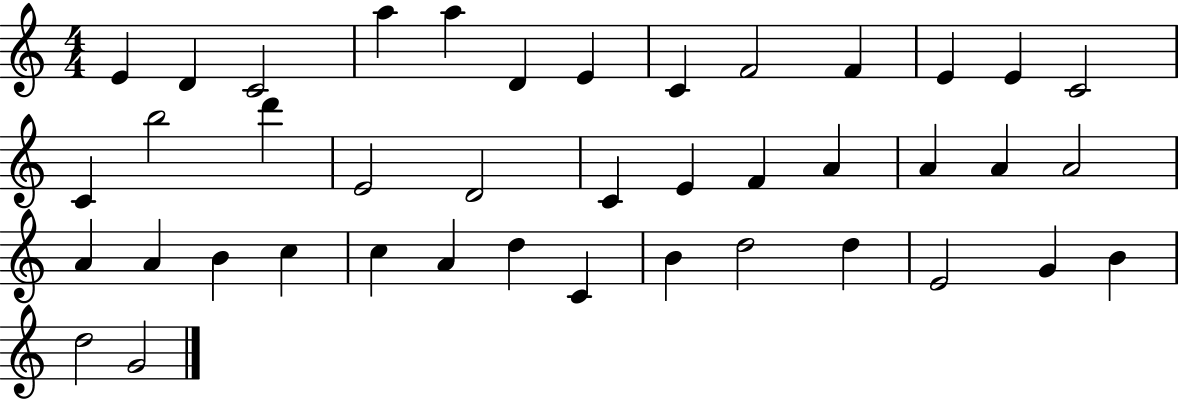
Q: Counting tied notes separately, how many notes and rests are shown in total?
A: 41